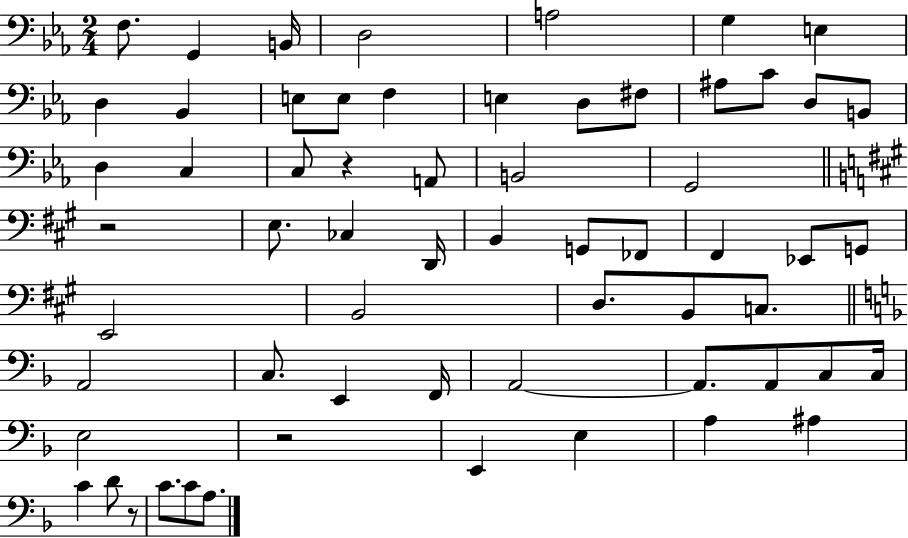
F3/e. G2/q B2/s D3/h A3/h G3/q E3/q D3/q Bb2/q E3/e E3/e F3/q E3/q D3/e F#3/e A#3/e C4/e D3/e B2/e D3/q C3/q C3/e R/q A2/e B2/h G2/h R/h E3/e. Cb3/q D2/s B2/q G2/e Fb2/e F#2/q Eb2/e G2/e E2/h B2/h D3/e. B2/e C3/e. A2/h C3/e. E2/q F2/s A2/h A2/e. A2/e C3/e C3/s E3/h R/h E2/q E3/q A3/q A#3/q C4/q D4/e R/e C4/e. C4/e A3/e.